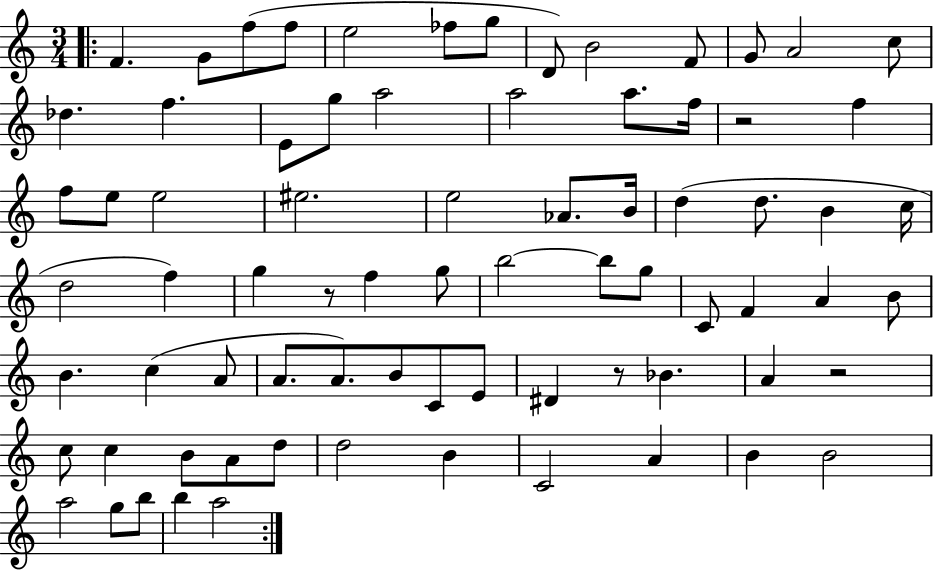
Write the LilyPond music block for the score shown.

{
  \clef treble
  \numericTimeSignature
  \time 3/4
  \key c \major
  \repeat volta 2 { \bar ".|:" f'4. g'8 f''8( f''8 | e''2 fes''8 g''8 | d'8) b'2 f'8 | g'8 a'2 c''8 | \break des''4. f''4. | e'8 g''8 a''2 | a''2 a''8. f''16 | r2 f''4 | \break f''8 e''8 e''2 | eis''2. | e''2 aes'8. b'16 | d''4( d''8. b'4 c''16 | \break d''2 f''4) | g''4 r8 f''4 g''8 | b''2~ b''8 g''8 | c'8 f'4 a'4 b'8 | \break b'4. c''4( a'8 | a'8. a'8.) b'8 c'8 e'8 | dis'4 r8 bes'4. | a'4 r2 | \break c''8 c''4 b'8 a'8 d''8 | d''2 b'4 | c'2 a'4 | b'4 b'2 | \break a''2 g''8 b''8 | b''4 a''2 | }
}